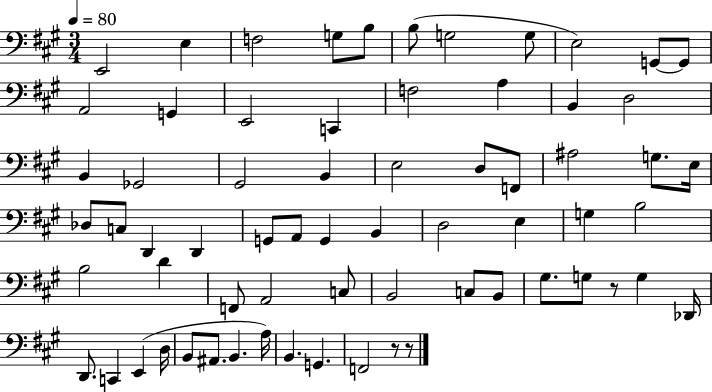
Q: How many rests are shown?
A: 3